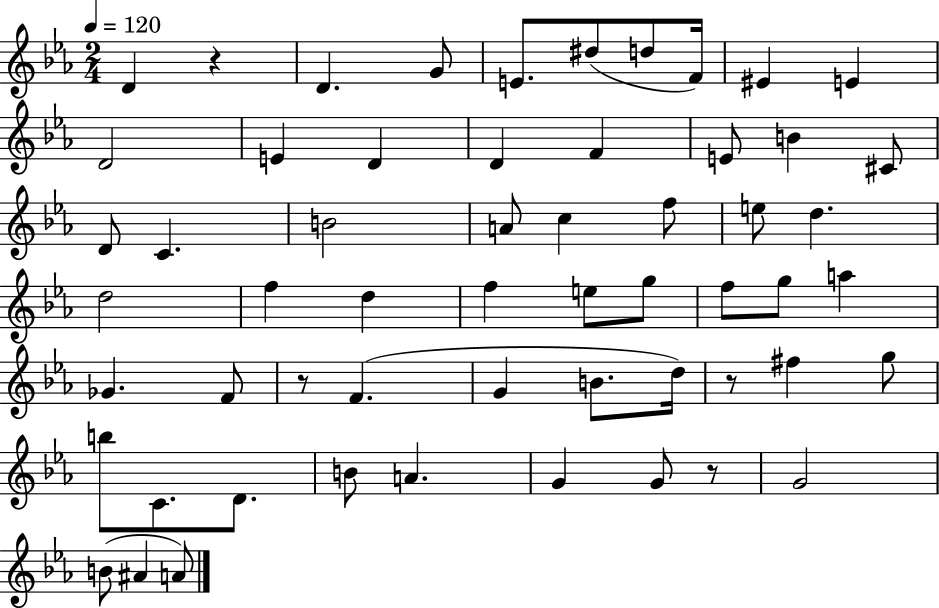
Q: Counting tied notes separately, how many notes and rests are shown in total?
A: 57